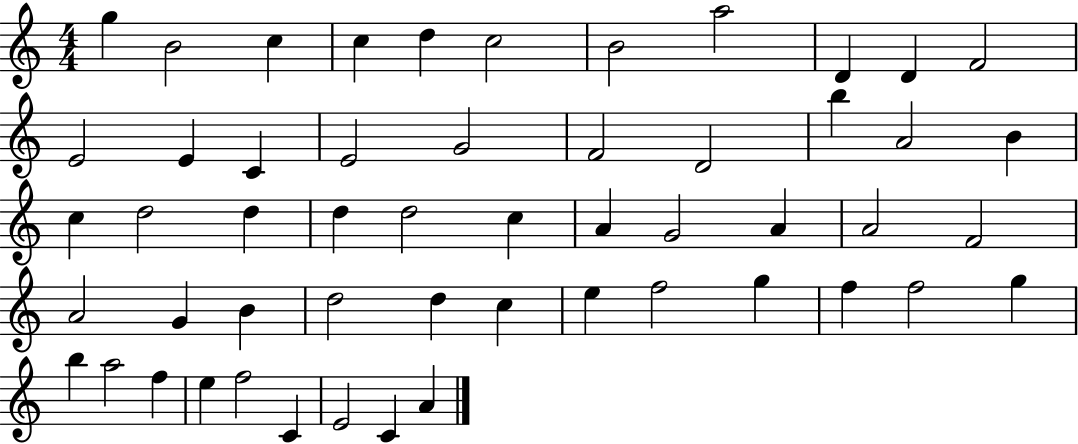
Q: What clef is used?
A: treble